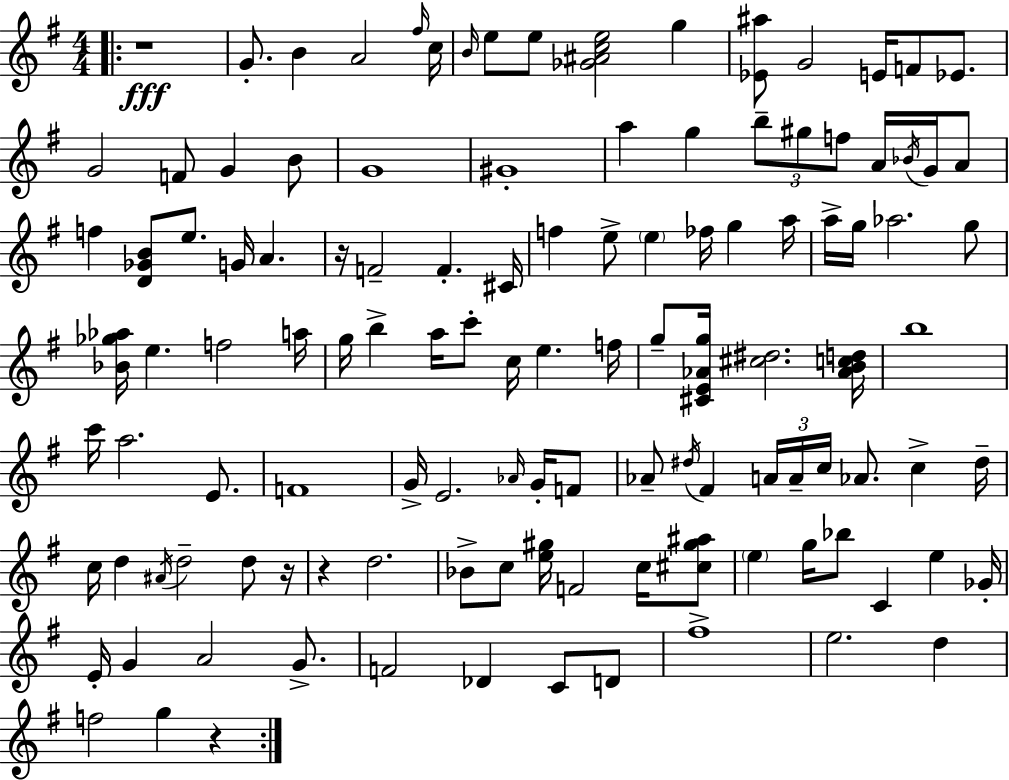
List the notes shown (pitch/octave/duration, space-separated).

R/w G4/e. B4/q A4/h {F#5/s} C5/s {B4/s} E5/e E5/e [Gb4,A#4,C5,E5]/h G5/q [Eb4,A#5]/e G4/h E4/s F4/e Eb4/e. G4/h F4/e G4/q B4/e G4/w G#4/w A5/q G5/q 3(B5/e G#5/e F5/e) A4/s {Bb4/s} G4/s A4/e F5/q [D4,Gb4,B4]/e E5/e. G4/s A4/q. R/s F4/h F4/q. C#4/s F5/q E5/e E5/q Fb5/s G5/q A5/s A5/s G5/s Ab5/h. G5/e [Bb4,Gb5,Ab5]/s E5/q. F5/h A5/s G5/s B5/q A5/s C6/e C5/s E5/q. F5/s G5/e [C#4,E4,Ab4,G5]/s [C#5,D#5]/h. [Ab4,B4,C5,D5]/s B5/w C6/s A5/h. E4/e. F4/w G4/s E4/h. {Ab4/s} G4/s F4/e Ab4/e {D#5/s} F#4/q 3(A4/s A4/s C5/s) Ab4/e. C5/q D#5/s C5/s D5/q {A#4/s} D5/h D5/e R/s R/q D5/h. Bb4/e C5/e [E5,G#5]/s F4/h C5/s [C#5,G#5,A#5]/e E5/q G5/s Bb5/e C4/q E5/q Gb4/s E4/s G4/q A4/h G4/e. F4/h Db4/q C4/e D4/e F#5/w E5/h. D5/q F5/h G5/q R/q